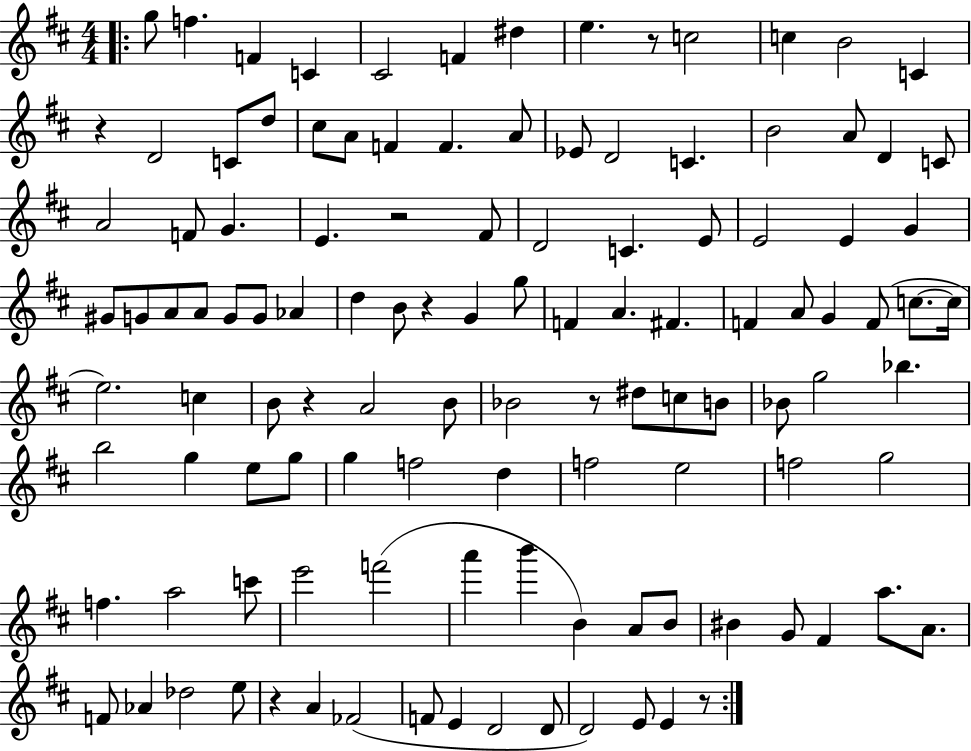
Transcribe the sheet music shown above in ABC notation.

X:1
T:
M:4/4
L:1/8
K:D
|: g =f3 =F2 =C2 | C4 =F2 ^d2 | e3 z =c4 | =c2 B4 =C2 |
z2 D4 =C d | c A =F2 =F3 A | _E D4 =C3 | B4 A D2 =C |
A4 =F G3 | E3 z4 F | D4 =C3 E | E4 E2 G2 |
^G =G A A =G =G _A2 | d2 B z2 G2 g | =F2 A3 ^F3 | =F2 A G2 (=F =c3/2- =c/2 |
e6) =c2 | B z2 A4 B | _B4 z ^d =c =B | _B g4 _b3 |
b4 g2 e g | g2 =f4 d2 | =f4 e4 | =f4 g4 |
=f3 a4 =c' | e'4 (=f'4 | a'2 b'2 B2) A B | ^B2 G F2 a3/2 A3/2 |
=F _A2 _d4 e | z2 A2 (_F4 | =F E2 D4 D | D4) E E2 z :|